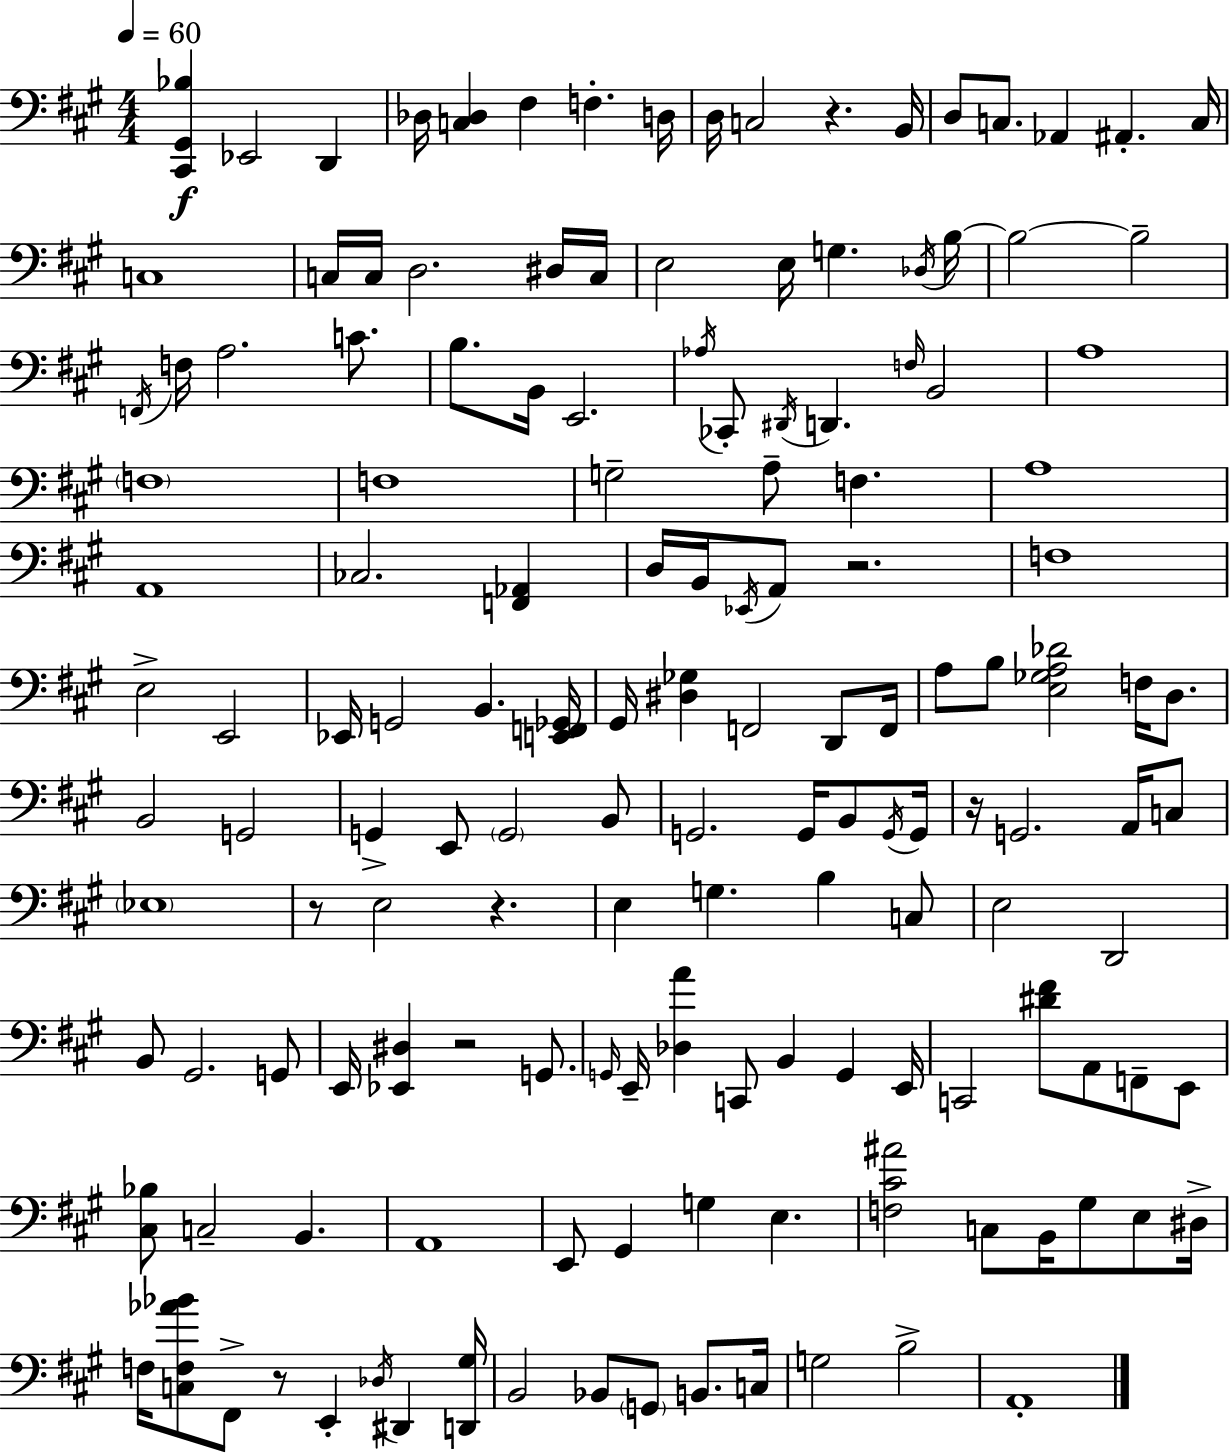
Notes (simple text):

[C#2,G#2,Bb3]/q Eb2/h D2/q Db3/s [C3,Db3]/q F#3/q F3/q. D3/s D3/s C3/h R/q. B2/s D3/e C3/e. Ab2/q A#2/q. C3/s C3/w C3/s C3/s D3/h. D#3/s C3/s E3/h E3/s G3/q. {Db3/s} B3/s B3/h B3/h {F2/s} F3/s A3/h. C4/e. B3/e. B2/s E2/h. {Ab3/s} Cb2/e {D#2/s} D2/q. {F3/s} B2/h A3/w F3/w F3/w G3/h A3/e F3/q. A3/w A2/w Cb3/h. [F2,Ab2]/q D3/s B2/s {Eb2/s} A2/e R/h. F3/w E3/h E2/h Eb2/s G2/h B2/q. [E2,F2,Gb2]/s G#2/s [D#3,Gb3]/q F2/h D2/e F2/s A3/e B3/e [E3,Gb3,A3,Db4]/h F3/s D3/e. B2/h G2/h G2/q E2/e G2/h B2/e G2/h. G2/s B2/e {G2/s} G2/s R/s G2/h. A2/s C3/e Eb3/w R/e E3/h R/q. E3/q G3/q. B3/q C3/e E3/h D2/h B2/e G#2/h. G2/e E2/s [Eb2,D#3]/q R/h G2/e. {G2/s} E2/s [Db3,A4]/q C2/e B2/q G2/q E2/s C2/h [D#4,F#4]/e A2/e F2/e E2/e [C#3,Bb3]/e C3/h B2/q. A2/w E2/e G#2/q G3/q E3/q. [F3,C#4,A#4]/h C3/e B2/s G#3/e E3/e D#3/s F3/s [C3,F3,Ab4,Bb4]/e F#2/e R/e E2/q {Db3/s} D#2/q [D2,G#3]/s B2/h Bb2/e G2/e B2/e. C3/s G3/h B3/h A2/w